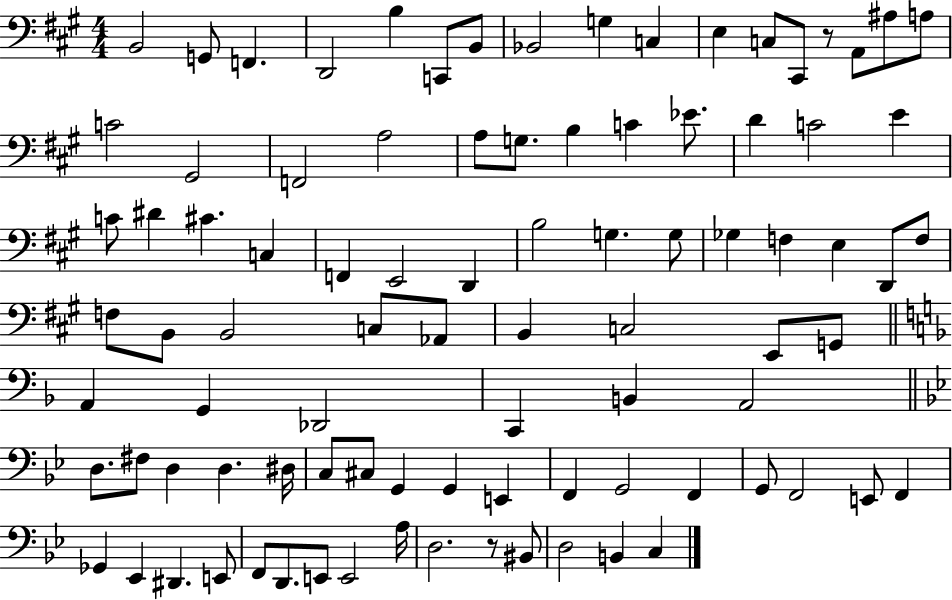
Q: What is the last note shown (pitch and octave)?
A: C3